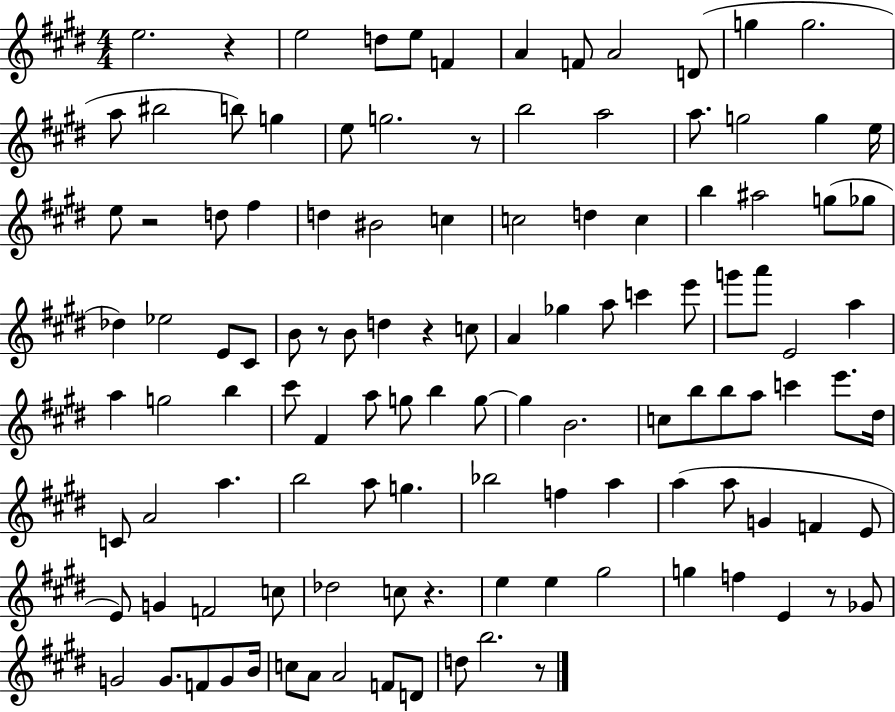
E5/h. R/q E5/h D5/e E5/e F4/q A4/q F4/e A4/h D4/e G5/q G5/h. A5/e B#5/h B5/e G5/q E5/e G5/h. R/e B5/h A5/h A5/e. G5/h G5/q E5/s E5/e R/h D5/e F#5/q D5/q B#4/h C5/q C5/h D5/q C5/q B5/q A#5/h G5/e Gb5/e Db5/q Eb5/h E4/e C#4/e B4/e R/e B4/e D5/q R/q C5/e A4/q Gb5/q A5/e C6/q E6/e G6/e A6/e E4/h A5/q A5/q G5/h B5/q C#6/e F#4/q A5/e G5/e B5/q G5/e G5/q B4/h. C5/e B5/e B5/e A5/e C6/q E6/e. D#5/s C4/e A4/h A5/q. B5/h A5/e G5/q. Bb5/h F5/q A5/q A5/q A5/e G4/q F4/q E4/e E4/e G4/q F4/h C5/e Db5/h C5/e R/q. E5/q E5/q G#5/h G5/q F5/q E4/q R/e Gb4/e G4/h G4/e. F4/e G4/e B4/s C5/e A4/e A4/h F4/e D4/e D5/e B5/h. R/e